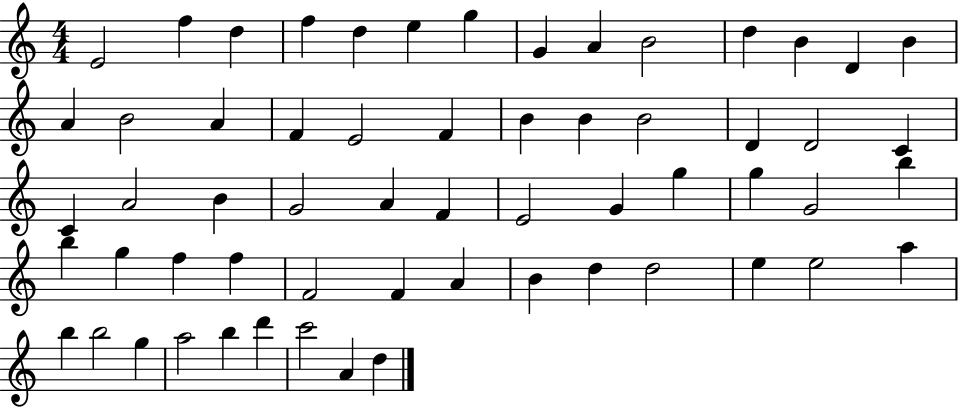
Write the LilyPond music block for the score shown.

{
  \clef treble
  \numericTimeSignature
  \time 4/4
  \key c \major
  e'2 f''4 d''4 | f''4 d''4 e''4 g''4 | g'4 a'4 b'2 | d''4 b'4 d'4 b'4 | \break a'4 b'2 a'4 | f'4 e'2 f'4 | b'4 b'4 b'2 | d'4 d'2 c'4 | \break c'4 a'2 b'4 | g'2 a'4 f'4 | e'2 g'4 g''4 | g''4 g'2 b''4 | \break b''4 g''4 f''4 f''4 | f'2 f'4 a'4 | b'4 d''4 d''2 | e''4 e''2 a''4 | \break b''4 b''2 g''4 | a''2 b''4 d'''4 | c'''2 a'4 d''4 | \bar "|."
}